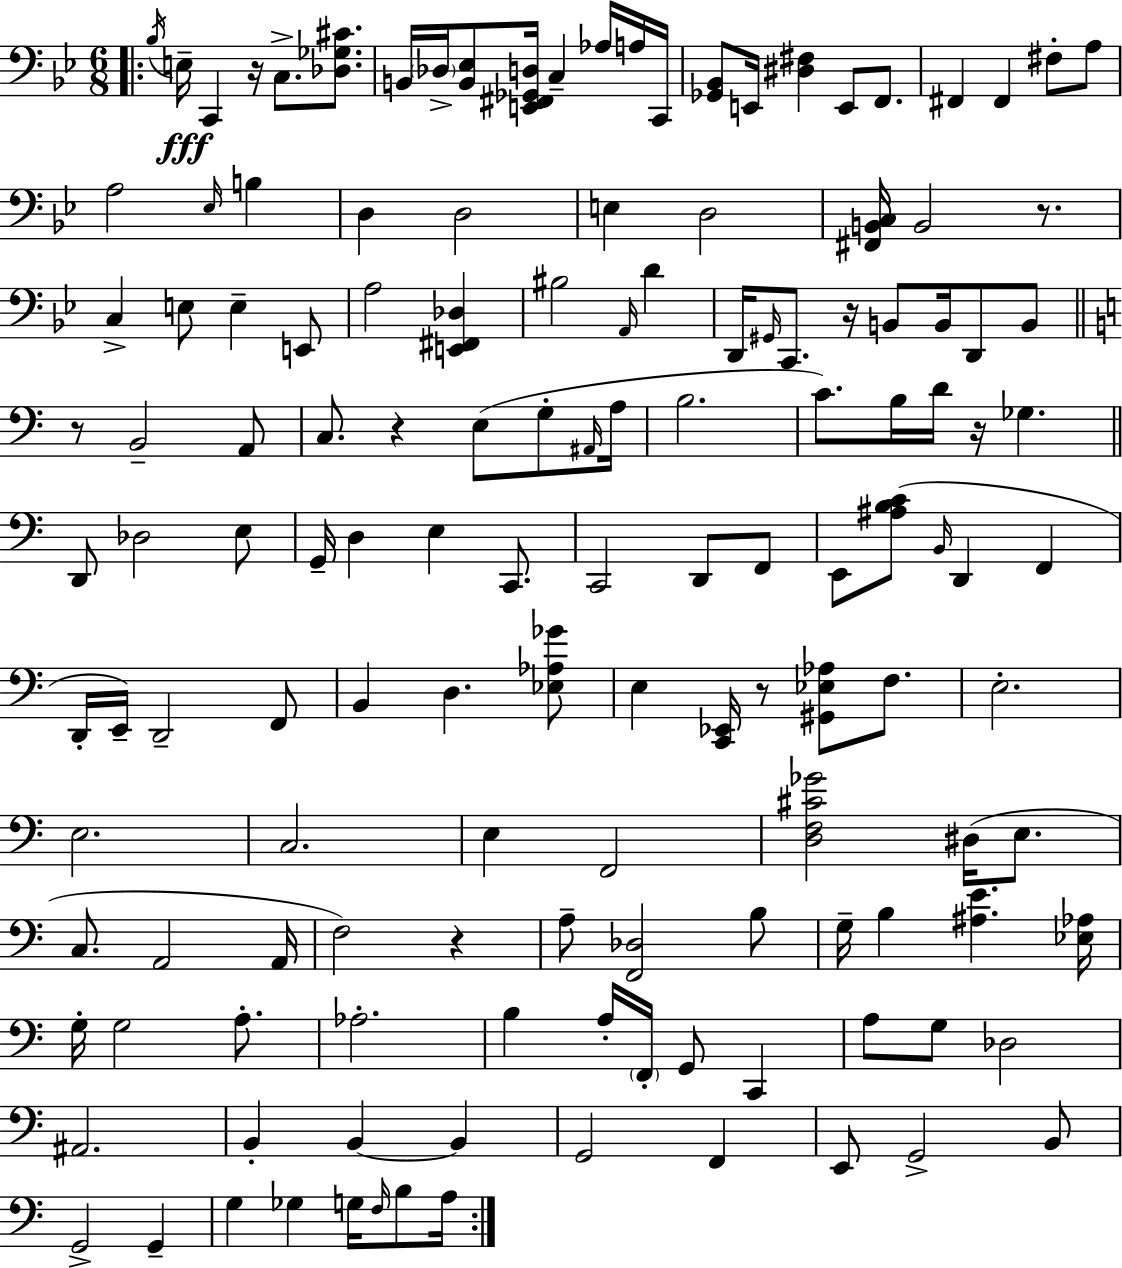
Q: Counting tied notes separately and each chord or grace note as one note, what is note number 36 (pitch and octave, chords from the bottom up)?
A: A3